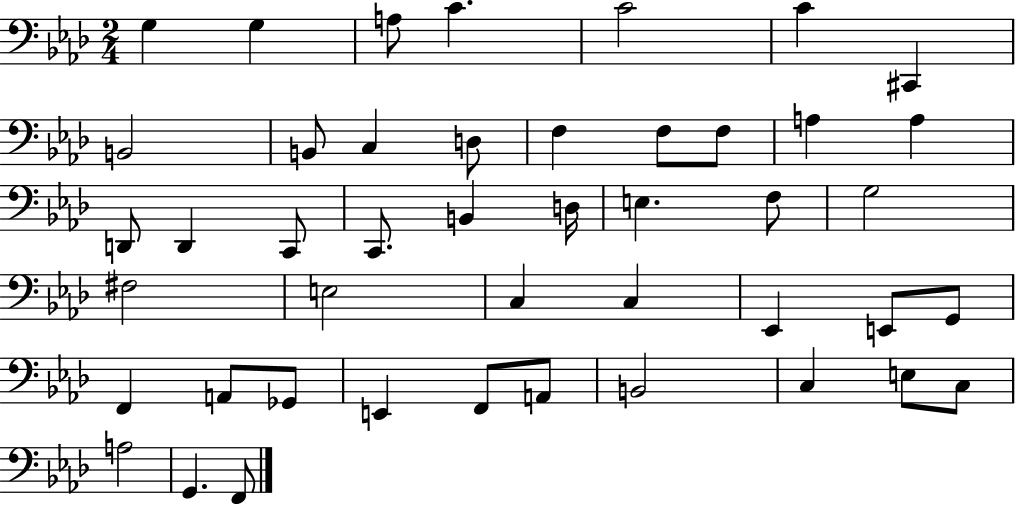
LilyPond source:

{
  \clef bass
  \numericTimeSignature
  \time 2/4
  \key aes \major
  g4 g4 | a8 c'4. | c'2 | c'4 cis,4 | \break b,2 | b,8 c4 d8 | f4 f8 f8 | a4 a4 | \break d,8 d,4 c,8 | c,8. b,4 d16 | e4. f8 | g2 | \break fis2 | e2 | c4 c4 | ees,4 e,8 g,8 | \break f,4 a,8 ges,8 | e,4 f,8 a,8 | b,2 | c4 e8 c8 | \break a2 | g,4. f,8 | \bar "|."
}